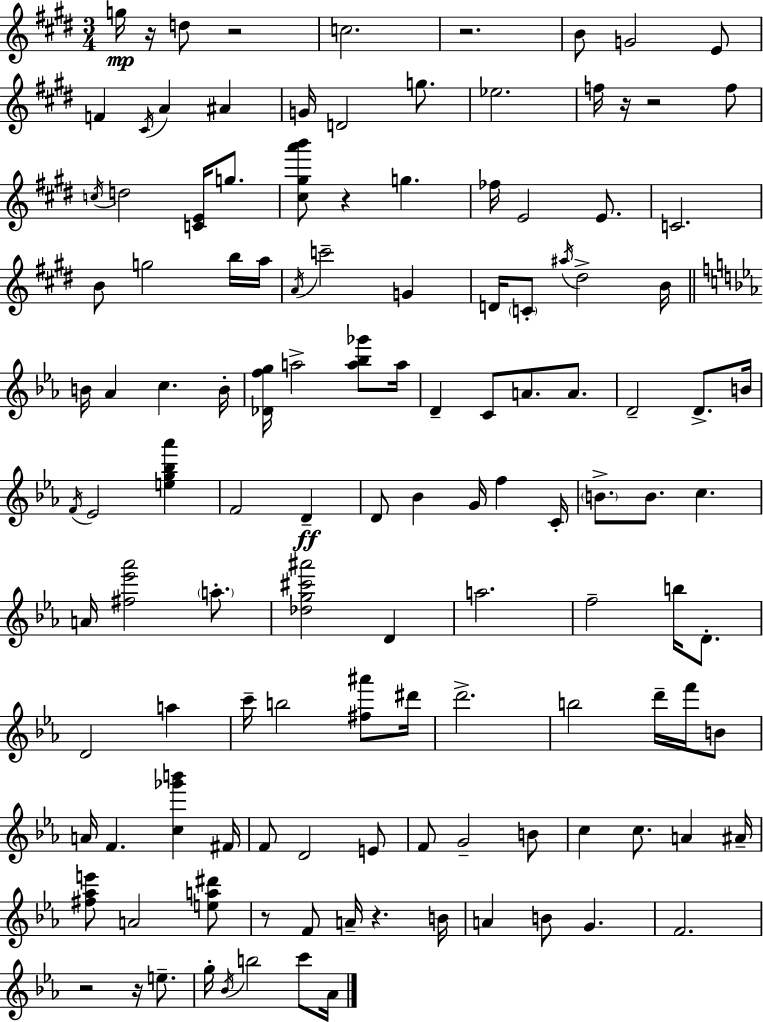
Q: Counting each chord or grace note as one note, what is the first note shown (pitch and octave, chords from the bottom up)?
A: G5